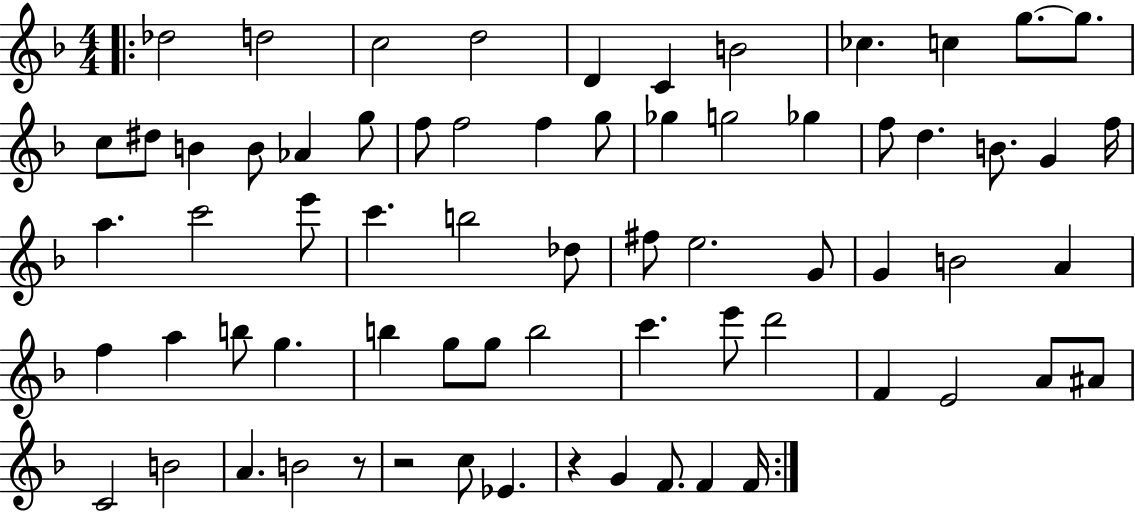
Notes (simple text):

Db5/h D5/h C5/h D5/h D4/q C4/q B4/h Cb5/q. C5/q G5/e. G5/e. C5/e D#5/e B4/q B4/e Ab4/q G5/e F5/e F5/h F5/q G5/e Gb5/q G5/h Gb5/q F5/e D5/q. B4/e. G4/q F5/s A5/q. C6/h E6/e C6/q. B5/h Db5/e F#5/e E5/h. G4/e G4/q B4/h A4/q F5/q A5/q B5/e G5/q. B5/q G5/e G5/e B5/h C6/q. E6/e D6/h F4/q E4/h A4/e A#4/e C4/h B4/h A4/q. B4/h R/e R/h C5/e Eb4/q. R/q G4/q F4/e. F4/q F4/s